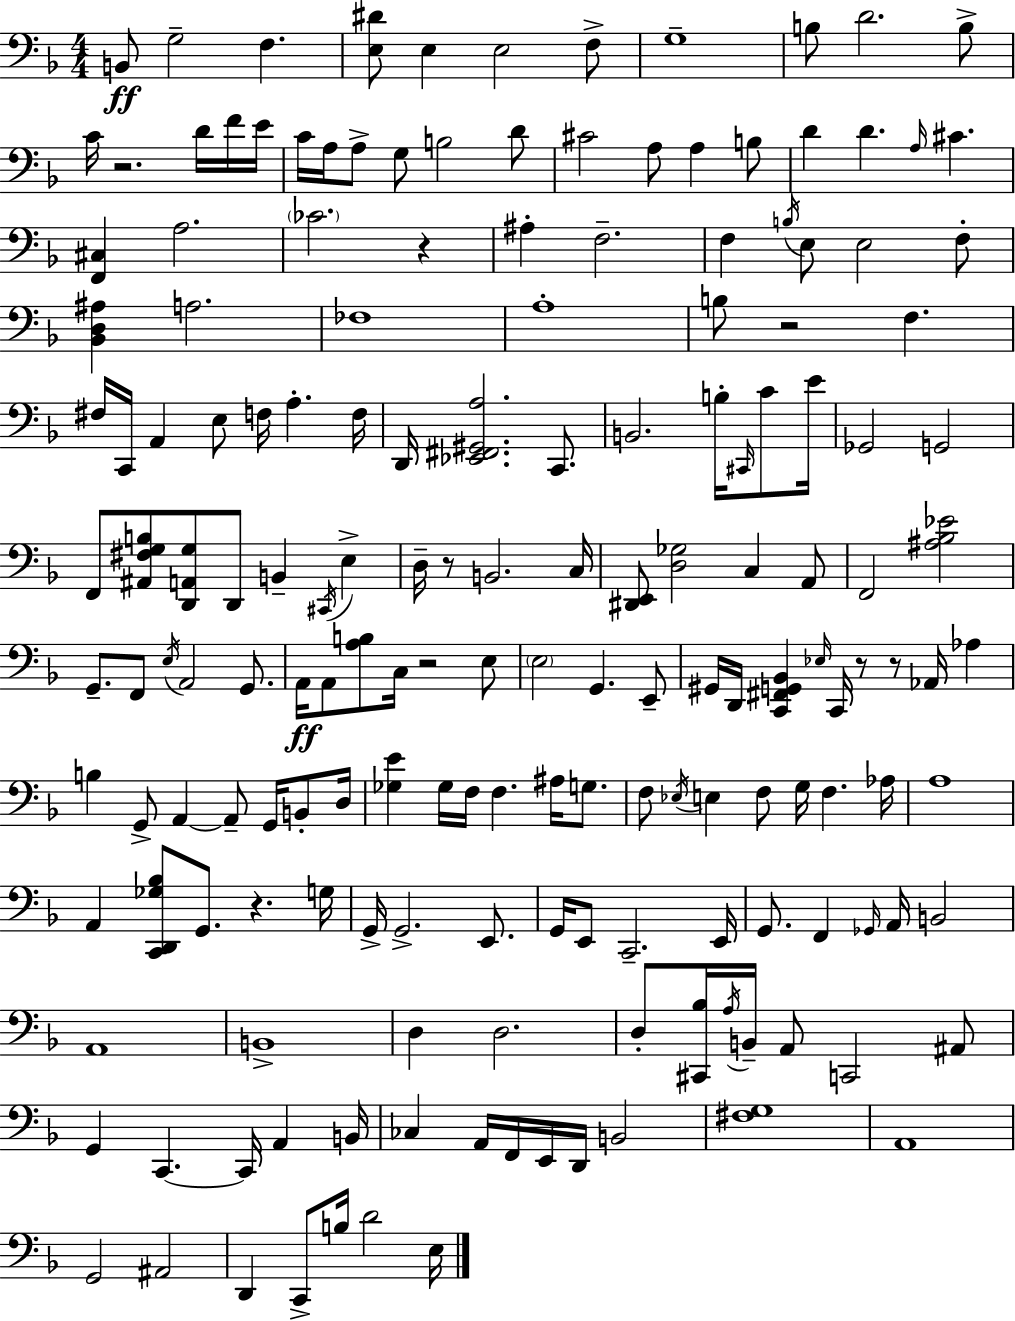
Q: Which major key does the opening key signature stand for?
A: F major